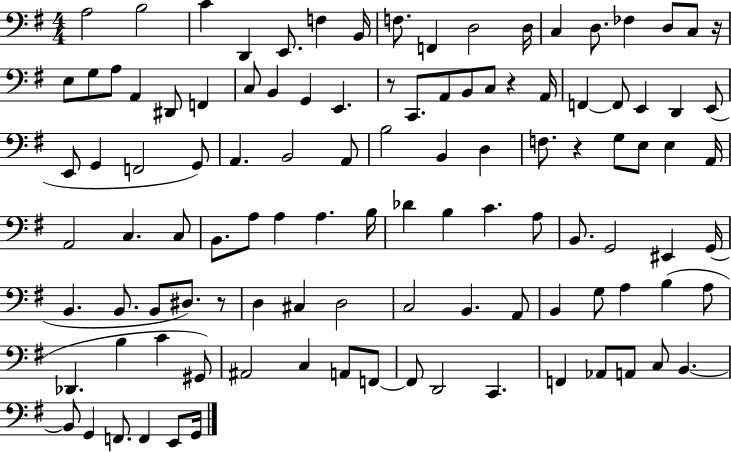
X:1
T:
M:4/4
L:1/8
K:G clef=bass
A,4 B,4 | C2 D,,2 E,,3/2 =F,2 B,,/2 | =F,3/2 =F,,2 D,4 D,/2 | C,2 D,3/2 _F,2 D, C, z/2 |
E, G, A, A,,2 ^D,, =F,,2 | C, B,,2 G,,2 E,,3 | z C,,3/2 A,, B,, C, z2 A,,/2 | =F,,2- =F,, E,,2 D,,2 (E,, |
E,, G,,2 =F,,4 G,,) | A,,3 B,,4 A,, | B,4 B,,2 D,2 | =F,3/2 z2 G, E, E,2 A,,/2 |
A,,4 C,3 C, | B,,3/2 A, A,2 A,3 B,/2 | _D2 B,2 C3 A, | B,,3/2 G,,4 ^E,,2 (G,,/2 |
B,,3 B,,3/2 B,, ^D,3/2) z | D,2 ^C,2 D,4 | C,4 B,,3 A,, | B,,2 G, A,2 (B,2 A, |
_D,,3 B,2 C2 ^G,,) | ^A,,4 C,2 =A,, =F,,- | =F,, D,,4 C,,3 | =F,,2 _A,, =A,, C, B,,3- |
B,, G,,2 =F,,3/2 =F,,2 E,, G,,/2 |]